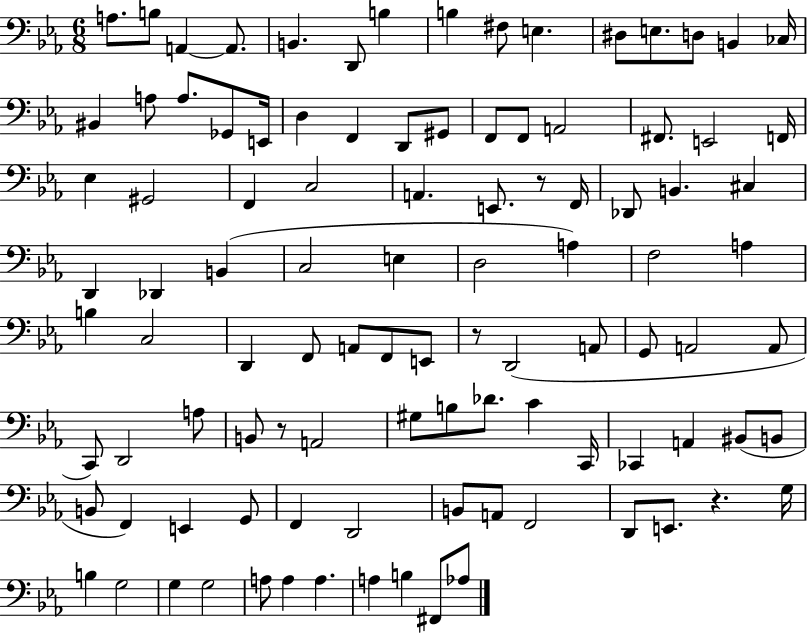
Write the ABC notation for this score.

X:1
T:
M:6/8
L:1/8
K:Eb clef=bass
=A,3/2 =B, =A,,2- =A,,3/2 | =B,,3 D,, =B,2 | =B,2 ^F, =E,3 | ^D, =E,3/2 =D, =B,,2 _C,/2 |
^B,,2 =A, =A,3/2 _G,, =E,,/2 | D,2 F,,2 D,, ^G,, | F,, F,, =A,,4 | ^F,,3/2 =E,,4 =F,,/2 |
E,2 ^G,,4 | F,,2 C,4 | =A,,3 =E,,3/2 z F,,/2 | _D,, =B,,3 ^C,2 |
D,,2 _D,,2 (=B,,2 | C,4 =E,2 | D,4 =A,2) | F,4 =A,2 |
=B,2 C,4 | D,,2 F,, =A,, F,, =E,, | z (D,,4 =A,, | G,, =A,,4 =A,, |
C,,) D,,4 =A, | =B,, z =A,,4 | ^G, =B, _D3/2 C2 C,,/2 | _C,,2 =A,,2 (^B,, =B,, |
=B,, F,,2) =E,,2 G,, | F,,2 D,,4 | =B,, =A,, F,,4 | D,, =E,,3/2 z3 G,/2 |
=B,2 G,4 | G,2 G,4 | =A, =A,2 =A,3 | =A,2 =B,2 ^F,, _A, |]